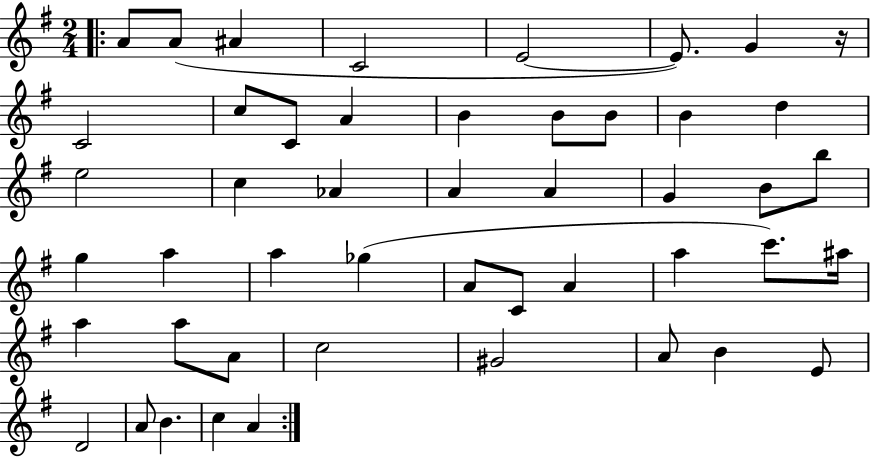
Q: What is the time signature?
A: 2/4